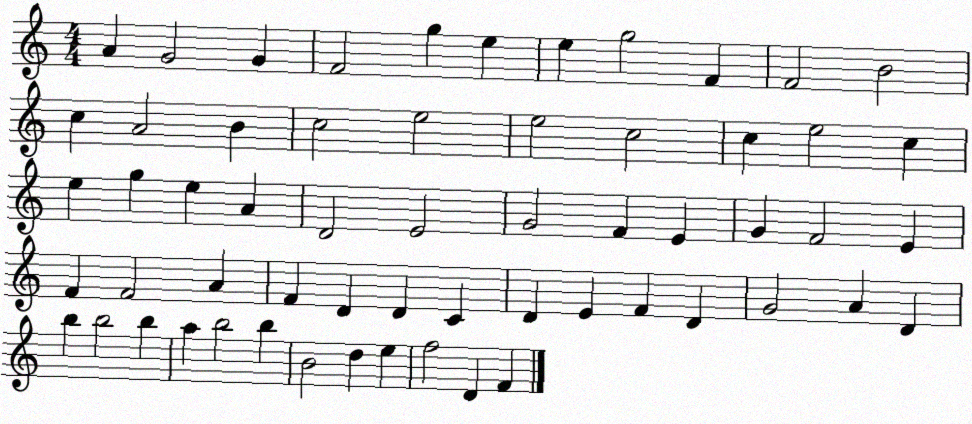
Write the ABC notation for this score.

X:1
T:
M:4/4
L:1/8
K:C
A2 G4 G2 | F4 g2 e2 | e2 g4 F2 | F4 B4 |
c2 A4 B2 | c4 e4 | e4 c4 | c2 e4 c2 |
e2 g2 e2 A2 | D4 E4 | G4 F2 E2 | G2 F4 E2 |
F2 F4 A2 | F2 D2 D2 C2 | D2 E2 F2 D2 | G4 A2 D2 |
b2 b4 b2 | a2 b4 b2 | B4 d2 e2 | f4 D2 F2 |]